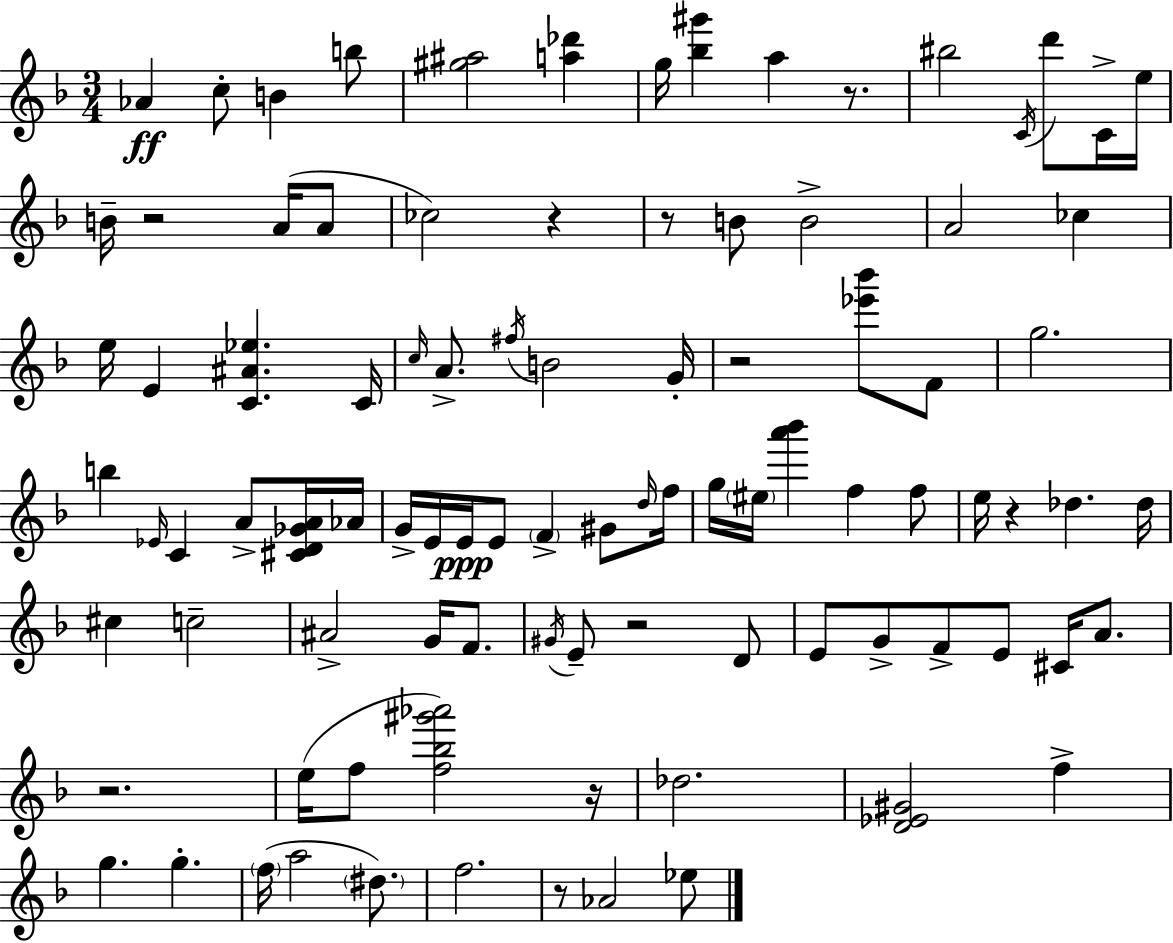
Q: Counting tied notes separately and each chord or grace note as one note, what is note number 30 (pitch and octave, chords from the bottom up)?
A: B4